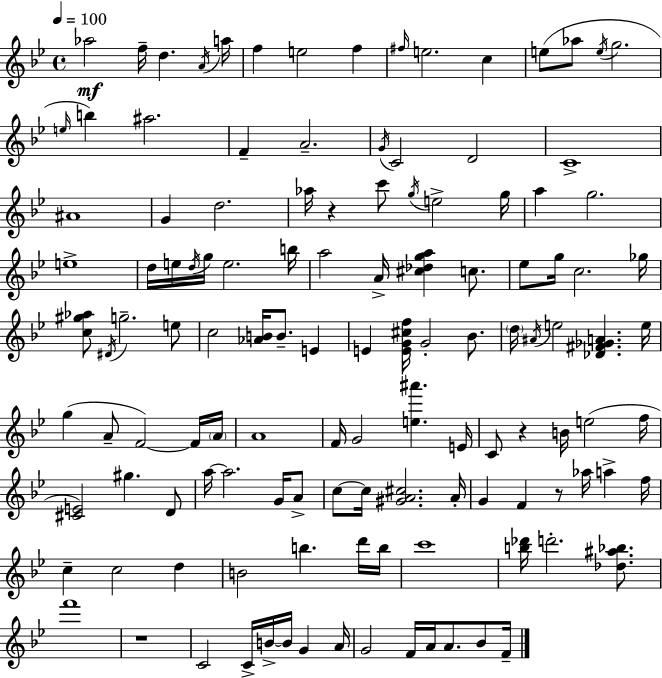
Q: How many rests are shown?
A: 4